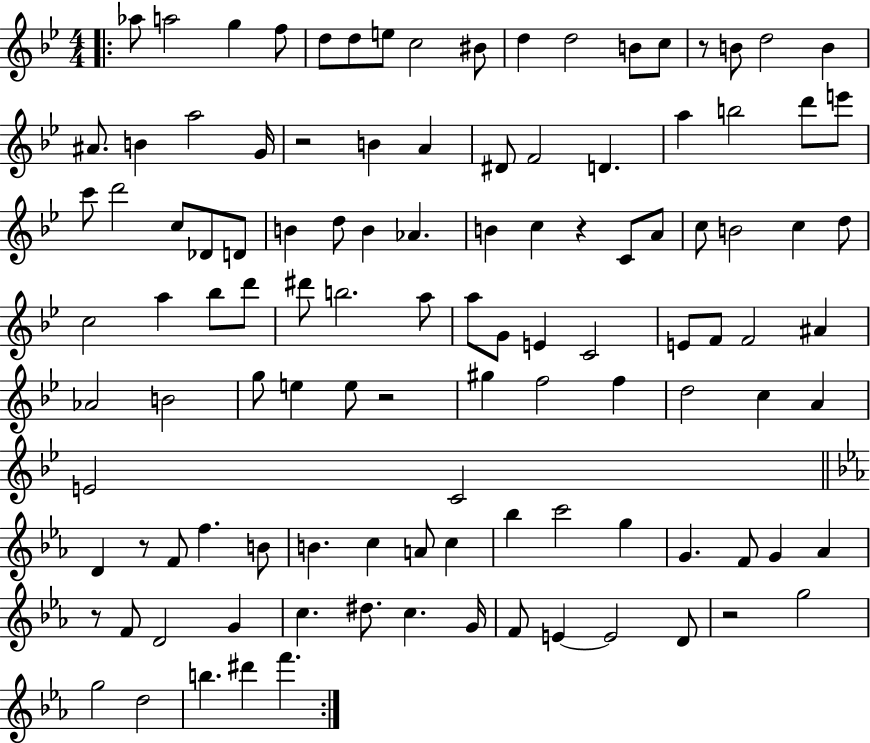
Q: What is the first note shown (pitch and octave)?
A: Ab5